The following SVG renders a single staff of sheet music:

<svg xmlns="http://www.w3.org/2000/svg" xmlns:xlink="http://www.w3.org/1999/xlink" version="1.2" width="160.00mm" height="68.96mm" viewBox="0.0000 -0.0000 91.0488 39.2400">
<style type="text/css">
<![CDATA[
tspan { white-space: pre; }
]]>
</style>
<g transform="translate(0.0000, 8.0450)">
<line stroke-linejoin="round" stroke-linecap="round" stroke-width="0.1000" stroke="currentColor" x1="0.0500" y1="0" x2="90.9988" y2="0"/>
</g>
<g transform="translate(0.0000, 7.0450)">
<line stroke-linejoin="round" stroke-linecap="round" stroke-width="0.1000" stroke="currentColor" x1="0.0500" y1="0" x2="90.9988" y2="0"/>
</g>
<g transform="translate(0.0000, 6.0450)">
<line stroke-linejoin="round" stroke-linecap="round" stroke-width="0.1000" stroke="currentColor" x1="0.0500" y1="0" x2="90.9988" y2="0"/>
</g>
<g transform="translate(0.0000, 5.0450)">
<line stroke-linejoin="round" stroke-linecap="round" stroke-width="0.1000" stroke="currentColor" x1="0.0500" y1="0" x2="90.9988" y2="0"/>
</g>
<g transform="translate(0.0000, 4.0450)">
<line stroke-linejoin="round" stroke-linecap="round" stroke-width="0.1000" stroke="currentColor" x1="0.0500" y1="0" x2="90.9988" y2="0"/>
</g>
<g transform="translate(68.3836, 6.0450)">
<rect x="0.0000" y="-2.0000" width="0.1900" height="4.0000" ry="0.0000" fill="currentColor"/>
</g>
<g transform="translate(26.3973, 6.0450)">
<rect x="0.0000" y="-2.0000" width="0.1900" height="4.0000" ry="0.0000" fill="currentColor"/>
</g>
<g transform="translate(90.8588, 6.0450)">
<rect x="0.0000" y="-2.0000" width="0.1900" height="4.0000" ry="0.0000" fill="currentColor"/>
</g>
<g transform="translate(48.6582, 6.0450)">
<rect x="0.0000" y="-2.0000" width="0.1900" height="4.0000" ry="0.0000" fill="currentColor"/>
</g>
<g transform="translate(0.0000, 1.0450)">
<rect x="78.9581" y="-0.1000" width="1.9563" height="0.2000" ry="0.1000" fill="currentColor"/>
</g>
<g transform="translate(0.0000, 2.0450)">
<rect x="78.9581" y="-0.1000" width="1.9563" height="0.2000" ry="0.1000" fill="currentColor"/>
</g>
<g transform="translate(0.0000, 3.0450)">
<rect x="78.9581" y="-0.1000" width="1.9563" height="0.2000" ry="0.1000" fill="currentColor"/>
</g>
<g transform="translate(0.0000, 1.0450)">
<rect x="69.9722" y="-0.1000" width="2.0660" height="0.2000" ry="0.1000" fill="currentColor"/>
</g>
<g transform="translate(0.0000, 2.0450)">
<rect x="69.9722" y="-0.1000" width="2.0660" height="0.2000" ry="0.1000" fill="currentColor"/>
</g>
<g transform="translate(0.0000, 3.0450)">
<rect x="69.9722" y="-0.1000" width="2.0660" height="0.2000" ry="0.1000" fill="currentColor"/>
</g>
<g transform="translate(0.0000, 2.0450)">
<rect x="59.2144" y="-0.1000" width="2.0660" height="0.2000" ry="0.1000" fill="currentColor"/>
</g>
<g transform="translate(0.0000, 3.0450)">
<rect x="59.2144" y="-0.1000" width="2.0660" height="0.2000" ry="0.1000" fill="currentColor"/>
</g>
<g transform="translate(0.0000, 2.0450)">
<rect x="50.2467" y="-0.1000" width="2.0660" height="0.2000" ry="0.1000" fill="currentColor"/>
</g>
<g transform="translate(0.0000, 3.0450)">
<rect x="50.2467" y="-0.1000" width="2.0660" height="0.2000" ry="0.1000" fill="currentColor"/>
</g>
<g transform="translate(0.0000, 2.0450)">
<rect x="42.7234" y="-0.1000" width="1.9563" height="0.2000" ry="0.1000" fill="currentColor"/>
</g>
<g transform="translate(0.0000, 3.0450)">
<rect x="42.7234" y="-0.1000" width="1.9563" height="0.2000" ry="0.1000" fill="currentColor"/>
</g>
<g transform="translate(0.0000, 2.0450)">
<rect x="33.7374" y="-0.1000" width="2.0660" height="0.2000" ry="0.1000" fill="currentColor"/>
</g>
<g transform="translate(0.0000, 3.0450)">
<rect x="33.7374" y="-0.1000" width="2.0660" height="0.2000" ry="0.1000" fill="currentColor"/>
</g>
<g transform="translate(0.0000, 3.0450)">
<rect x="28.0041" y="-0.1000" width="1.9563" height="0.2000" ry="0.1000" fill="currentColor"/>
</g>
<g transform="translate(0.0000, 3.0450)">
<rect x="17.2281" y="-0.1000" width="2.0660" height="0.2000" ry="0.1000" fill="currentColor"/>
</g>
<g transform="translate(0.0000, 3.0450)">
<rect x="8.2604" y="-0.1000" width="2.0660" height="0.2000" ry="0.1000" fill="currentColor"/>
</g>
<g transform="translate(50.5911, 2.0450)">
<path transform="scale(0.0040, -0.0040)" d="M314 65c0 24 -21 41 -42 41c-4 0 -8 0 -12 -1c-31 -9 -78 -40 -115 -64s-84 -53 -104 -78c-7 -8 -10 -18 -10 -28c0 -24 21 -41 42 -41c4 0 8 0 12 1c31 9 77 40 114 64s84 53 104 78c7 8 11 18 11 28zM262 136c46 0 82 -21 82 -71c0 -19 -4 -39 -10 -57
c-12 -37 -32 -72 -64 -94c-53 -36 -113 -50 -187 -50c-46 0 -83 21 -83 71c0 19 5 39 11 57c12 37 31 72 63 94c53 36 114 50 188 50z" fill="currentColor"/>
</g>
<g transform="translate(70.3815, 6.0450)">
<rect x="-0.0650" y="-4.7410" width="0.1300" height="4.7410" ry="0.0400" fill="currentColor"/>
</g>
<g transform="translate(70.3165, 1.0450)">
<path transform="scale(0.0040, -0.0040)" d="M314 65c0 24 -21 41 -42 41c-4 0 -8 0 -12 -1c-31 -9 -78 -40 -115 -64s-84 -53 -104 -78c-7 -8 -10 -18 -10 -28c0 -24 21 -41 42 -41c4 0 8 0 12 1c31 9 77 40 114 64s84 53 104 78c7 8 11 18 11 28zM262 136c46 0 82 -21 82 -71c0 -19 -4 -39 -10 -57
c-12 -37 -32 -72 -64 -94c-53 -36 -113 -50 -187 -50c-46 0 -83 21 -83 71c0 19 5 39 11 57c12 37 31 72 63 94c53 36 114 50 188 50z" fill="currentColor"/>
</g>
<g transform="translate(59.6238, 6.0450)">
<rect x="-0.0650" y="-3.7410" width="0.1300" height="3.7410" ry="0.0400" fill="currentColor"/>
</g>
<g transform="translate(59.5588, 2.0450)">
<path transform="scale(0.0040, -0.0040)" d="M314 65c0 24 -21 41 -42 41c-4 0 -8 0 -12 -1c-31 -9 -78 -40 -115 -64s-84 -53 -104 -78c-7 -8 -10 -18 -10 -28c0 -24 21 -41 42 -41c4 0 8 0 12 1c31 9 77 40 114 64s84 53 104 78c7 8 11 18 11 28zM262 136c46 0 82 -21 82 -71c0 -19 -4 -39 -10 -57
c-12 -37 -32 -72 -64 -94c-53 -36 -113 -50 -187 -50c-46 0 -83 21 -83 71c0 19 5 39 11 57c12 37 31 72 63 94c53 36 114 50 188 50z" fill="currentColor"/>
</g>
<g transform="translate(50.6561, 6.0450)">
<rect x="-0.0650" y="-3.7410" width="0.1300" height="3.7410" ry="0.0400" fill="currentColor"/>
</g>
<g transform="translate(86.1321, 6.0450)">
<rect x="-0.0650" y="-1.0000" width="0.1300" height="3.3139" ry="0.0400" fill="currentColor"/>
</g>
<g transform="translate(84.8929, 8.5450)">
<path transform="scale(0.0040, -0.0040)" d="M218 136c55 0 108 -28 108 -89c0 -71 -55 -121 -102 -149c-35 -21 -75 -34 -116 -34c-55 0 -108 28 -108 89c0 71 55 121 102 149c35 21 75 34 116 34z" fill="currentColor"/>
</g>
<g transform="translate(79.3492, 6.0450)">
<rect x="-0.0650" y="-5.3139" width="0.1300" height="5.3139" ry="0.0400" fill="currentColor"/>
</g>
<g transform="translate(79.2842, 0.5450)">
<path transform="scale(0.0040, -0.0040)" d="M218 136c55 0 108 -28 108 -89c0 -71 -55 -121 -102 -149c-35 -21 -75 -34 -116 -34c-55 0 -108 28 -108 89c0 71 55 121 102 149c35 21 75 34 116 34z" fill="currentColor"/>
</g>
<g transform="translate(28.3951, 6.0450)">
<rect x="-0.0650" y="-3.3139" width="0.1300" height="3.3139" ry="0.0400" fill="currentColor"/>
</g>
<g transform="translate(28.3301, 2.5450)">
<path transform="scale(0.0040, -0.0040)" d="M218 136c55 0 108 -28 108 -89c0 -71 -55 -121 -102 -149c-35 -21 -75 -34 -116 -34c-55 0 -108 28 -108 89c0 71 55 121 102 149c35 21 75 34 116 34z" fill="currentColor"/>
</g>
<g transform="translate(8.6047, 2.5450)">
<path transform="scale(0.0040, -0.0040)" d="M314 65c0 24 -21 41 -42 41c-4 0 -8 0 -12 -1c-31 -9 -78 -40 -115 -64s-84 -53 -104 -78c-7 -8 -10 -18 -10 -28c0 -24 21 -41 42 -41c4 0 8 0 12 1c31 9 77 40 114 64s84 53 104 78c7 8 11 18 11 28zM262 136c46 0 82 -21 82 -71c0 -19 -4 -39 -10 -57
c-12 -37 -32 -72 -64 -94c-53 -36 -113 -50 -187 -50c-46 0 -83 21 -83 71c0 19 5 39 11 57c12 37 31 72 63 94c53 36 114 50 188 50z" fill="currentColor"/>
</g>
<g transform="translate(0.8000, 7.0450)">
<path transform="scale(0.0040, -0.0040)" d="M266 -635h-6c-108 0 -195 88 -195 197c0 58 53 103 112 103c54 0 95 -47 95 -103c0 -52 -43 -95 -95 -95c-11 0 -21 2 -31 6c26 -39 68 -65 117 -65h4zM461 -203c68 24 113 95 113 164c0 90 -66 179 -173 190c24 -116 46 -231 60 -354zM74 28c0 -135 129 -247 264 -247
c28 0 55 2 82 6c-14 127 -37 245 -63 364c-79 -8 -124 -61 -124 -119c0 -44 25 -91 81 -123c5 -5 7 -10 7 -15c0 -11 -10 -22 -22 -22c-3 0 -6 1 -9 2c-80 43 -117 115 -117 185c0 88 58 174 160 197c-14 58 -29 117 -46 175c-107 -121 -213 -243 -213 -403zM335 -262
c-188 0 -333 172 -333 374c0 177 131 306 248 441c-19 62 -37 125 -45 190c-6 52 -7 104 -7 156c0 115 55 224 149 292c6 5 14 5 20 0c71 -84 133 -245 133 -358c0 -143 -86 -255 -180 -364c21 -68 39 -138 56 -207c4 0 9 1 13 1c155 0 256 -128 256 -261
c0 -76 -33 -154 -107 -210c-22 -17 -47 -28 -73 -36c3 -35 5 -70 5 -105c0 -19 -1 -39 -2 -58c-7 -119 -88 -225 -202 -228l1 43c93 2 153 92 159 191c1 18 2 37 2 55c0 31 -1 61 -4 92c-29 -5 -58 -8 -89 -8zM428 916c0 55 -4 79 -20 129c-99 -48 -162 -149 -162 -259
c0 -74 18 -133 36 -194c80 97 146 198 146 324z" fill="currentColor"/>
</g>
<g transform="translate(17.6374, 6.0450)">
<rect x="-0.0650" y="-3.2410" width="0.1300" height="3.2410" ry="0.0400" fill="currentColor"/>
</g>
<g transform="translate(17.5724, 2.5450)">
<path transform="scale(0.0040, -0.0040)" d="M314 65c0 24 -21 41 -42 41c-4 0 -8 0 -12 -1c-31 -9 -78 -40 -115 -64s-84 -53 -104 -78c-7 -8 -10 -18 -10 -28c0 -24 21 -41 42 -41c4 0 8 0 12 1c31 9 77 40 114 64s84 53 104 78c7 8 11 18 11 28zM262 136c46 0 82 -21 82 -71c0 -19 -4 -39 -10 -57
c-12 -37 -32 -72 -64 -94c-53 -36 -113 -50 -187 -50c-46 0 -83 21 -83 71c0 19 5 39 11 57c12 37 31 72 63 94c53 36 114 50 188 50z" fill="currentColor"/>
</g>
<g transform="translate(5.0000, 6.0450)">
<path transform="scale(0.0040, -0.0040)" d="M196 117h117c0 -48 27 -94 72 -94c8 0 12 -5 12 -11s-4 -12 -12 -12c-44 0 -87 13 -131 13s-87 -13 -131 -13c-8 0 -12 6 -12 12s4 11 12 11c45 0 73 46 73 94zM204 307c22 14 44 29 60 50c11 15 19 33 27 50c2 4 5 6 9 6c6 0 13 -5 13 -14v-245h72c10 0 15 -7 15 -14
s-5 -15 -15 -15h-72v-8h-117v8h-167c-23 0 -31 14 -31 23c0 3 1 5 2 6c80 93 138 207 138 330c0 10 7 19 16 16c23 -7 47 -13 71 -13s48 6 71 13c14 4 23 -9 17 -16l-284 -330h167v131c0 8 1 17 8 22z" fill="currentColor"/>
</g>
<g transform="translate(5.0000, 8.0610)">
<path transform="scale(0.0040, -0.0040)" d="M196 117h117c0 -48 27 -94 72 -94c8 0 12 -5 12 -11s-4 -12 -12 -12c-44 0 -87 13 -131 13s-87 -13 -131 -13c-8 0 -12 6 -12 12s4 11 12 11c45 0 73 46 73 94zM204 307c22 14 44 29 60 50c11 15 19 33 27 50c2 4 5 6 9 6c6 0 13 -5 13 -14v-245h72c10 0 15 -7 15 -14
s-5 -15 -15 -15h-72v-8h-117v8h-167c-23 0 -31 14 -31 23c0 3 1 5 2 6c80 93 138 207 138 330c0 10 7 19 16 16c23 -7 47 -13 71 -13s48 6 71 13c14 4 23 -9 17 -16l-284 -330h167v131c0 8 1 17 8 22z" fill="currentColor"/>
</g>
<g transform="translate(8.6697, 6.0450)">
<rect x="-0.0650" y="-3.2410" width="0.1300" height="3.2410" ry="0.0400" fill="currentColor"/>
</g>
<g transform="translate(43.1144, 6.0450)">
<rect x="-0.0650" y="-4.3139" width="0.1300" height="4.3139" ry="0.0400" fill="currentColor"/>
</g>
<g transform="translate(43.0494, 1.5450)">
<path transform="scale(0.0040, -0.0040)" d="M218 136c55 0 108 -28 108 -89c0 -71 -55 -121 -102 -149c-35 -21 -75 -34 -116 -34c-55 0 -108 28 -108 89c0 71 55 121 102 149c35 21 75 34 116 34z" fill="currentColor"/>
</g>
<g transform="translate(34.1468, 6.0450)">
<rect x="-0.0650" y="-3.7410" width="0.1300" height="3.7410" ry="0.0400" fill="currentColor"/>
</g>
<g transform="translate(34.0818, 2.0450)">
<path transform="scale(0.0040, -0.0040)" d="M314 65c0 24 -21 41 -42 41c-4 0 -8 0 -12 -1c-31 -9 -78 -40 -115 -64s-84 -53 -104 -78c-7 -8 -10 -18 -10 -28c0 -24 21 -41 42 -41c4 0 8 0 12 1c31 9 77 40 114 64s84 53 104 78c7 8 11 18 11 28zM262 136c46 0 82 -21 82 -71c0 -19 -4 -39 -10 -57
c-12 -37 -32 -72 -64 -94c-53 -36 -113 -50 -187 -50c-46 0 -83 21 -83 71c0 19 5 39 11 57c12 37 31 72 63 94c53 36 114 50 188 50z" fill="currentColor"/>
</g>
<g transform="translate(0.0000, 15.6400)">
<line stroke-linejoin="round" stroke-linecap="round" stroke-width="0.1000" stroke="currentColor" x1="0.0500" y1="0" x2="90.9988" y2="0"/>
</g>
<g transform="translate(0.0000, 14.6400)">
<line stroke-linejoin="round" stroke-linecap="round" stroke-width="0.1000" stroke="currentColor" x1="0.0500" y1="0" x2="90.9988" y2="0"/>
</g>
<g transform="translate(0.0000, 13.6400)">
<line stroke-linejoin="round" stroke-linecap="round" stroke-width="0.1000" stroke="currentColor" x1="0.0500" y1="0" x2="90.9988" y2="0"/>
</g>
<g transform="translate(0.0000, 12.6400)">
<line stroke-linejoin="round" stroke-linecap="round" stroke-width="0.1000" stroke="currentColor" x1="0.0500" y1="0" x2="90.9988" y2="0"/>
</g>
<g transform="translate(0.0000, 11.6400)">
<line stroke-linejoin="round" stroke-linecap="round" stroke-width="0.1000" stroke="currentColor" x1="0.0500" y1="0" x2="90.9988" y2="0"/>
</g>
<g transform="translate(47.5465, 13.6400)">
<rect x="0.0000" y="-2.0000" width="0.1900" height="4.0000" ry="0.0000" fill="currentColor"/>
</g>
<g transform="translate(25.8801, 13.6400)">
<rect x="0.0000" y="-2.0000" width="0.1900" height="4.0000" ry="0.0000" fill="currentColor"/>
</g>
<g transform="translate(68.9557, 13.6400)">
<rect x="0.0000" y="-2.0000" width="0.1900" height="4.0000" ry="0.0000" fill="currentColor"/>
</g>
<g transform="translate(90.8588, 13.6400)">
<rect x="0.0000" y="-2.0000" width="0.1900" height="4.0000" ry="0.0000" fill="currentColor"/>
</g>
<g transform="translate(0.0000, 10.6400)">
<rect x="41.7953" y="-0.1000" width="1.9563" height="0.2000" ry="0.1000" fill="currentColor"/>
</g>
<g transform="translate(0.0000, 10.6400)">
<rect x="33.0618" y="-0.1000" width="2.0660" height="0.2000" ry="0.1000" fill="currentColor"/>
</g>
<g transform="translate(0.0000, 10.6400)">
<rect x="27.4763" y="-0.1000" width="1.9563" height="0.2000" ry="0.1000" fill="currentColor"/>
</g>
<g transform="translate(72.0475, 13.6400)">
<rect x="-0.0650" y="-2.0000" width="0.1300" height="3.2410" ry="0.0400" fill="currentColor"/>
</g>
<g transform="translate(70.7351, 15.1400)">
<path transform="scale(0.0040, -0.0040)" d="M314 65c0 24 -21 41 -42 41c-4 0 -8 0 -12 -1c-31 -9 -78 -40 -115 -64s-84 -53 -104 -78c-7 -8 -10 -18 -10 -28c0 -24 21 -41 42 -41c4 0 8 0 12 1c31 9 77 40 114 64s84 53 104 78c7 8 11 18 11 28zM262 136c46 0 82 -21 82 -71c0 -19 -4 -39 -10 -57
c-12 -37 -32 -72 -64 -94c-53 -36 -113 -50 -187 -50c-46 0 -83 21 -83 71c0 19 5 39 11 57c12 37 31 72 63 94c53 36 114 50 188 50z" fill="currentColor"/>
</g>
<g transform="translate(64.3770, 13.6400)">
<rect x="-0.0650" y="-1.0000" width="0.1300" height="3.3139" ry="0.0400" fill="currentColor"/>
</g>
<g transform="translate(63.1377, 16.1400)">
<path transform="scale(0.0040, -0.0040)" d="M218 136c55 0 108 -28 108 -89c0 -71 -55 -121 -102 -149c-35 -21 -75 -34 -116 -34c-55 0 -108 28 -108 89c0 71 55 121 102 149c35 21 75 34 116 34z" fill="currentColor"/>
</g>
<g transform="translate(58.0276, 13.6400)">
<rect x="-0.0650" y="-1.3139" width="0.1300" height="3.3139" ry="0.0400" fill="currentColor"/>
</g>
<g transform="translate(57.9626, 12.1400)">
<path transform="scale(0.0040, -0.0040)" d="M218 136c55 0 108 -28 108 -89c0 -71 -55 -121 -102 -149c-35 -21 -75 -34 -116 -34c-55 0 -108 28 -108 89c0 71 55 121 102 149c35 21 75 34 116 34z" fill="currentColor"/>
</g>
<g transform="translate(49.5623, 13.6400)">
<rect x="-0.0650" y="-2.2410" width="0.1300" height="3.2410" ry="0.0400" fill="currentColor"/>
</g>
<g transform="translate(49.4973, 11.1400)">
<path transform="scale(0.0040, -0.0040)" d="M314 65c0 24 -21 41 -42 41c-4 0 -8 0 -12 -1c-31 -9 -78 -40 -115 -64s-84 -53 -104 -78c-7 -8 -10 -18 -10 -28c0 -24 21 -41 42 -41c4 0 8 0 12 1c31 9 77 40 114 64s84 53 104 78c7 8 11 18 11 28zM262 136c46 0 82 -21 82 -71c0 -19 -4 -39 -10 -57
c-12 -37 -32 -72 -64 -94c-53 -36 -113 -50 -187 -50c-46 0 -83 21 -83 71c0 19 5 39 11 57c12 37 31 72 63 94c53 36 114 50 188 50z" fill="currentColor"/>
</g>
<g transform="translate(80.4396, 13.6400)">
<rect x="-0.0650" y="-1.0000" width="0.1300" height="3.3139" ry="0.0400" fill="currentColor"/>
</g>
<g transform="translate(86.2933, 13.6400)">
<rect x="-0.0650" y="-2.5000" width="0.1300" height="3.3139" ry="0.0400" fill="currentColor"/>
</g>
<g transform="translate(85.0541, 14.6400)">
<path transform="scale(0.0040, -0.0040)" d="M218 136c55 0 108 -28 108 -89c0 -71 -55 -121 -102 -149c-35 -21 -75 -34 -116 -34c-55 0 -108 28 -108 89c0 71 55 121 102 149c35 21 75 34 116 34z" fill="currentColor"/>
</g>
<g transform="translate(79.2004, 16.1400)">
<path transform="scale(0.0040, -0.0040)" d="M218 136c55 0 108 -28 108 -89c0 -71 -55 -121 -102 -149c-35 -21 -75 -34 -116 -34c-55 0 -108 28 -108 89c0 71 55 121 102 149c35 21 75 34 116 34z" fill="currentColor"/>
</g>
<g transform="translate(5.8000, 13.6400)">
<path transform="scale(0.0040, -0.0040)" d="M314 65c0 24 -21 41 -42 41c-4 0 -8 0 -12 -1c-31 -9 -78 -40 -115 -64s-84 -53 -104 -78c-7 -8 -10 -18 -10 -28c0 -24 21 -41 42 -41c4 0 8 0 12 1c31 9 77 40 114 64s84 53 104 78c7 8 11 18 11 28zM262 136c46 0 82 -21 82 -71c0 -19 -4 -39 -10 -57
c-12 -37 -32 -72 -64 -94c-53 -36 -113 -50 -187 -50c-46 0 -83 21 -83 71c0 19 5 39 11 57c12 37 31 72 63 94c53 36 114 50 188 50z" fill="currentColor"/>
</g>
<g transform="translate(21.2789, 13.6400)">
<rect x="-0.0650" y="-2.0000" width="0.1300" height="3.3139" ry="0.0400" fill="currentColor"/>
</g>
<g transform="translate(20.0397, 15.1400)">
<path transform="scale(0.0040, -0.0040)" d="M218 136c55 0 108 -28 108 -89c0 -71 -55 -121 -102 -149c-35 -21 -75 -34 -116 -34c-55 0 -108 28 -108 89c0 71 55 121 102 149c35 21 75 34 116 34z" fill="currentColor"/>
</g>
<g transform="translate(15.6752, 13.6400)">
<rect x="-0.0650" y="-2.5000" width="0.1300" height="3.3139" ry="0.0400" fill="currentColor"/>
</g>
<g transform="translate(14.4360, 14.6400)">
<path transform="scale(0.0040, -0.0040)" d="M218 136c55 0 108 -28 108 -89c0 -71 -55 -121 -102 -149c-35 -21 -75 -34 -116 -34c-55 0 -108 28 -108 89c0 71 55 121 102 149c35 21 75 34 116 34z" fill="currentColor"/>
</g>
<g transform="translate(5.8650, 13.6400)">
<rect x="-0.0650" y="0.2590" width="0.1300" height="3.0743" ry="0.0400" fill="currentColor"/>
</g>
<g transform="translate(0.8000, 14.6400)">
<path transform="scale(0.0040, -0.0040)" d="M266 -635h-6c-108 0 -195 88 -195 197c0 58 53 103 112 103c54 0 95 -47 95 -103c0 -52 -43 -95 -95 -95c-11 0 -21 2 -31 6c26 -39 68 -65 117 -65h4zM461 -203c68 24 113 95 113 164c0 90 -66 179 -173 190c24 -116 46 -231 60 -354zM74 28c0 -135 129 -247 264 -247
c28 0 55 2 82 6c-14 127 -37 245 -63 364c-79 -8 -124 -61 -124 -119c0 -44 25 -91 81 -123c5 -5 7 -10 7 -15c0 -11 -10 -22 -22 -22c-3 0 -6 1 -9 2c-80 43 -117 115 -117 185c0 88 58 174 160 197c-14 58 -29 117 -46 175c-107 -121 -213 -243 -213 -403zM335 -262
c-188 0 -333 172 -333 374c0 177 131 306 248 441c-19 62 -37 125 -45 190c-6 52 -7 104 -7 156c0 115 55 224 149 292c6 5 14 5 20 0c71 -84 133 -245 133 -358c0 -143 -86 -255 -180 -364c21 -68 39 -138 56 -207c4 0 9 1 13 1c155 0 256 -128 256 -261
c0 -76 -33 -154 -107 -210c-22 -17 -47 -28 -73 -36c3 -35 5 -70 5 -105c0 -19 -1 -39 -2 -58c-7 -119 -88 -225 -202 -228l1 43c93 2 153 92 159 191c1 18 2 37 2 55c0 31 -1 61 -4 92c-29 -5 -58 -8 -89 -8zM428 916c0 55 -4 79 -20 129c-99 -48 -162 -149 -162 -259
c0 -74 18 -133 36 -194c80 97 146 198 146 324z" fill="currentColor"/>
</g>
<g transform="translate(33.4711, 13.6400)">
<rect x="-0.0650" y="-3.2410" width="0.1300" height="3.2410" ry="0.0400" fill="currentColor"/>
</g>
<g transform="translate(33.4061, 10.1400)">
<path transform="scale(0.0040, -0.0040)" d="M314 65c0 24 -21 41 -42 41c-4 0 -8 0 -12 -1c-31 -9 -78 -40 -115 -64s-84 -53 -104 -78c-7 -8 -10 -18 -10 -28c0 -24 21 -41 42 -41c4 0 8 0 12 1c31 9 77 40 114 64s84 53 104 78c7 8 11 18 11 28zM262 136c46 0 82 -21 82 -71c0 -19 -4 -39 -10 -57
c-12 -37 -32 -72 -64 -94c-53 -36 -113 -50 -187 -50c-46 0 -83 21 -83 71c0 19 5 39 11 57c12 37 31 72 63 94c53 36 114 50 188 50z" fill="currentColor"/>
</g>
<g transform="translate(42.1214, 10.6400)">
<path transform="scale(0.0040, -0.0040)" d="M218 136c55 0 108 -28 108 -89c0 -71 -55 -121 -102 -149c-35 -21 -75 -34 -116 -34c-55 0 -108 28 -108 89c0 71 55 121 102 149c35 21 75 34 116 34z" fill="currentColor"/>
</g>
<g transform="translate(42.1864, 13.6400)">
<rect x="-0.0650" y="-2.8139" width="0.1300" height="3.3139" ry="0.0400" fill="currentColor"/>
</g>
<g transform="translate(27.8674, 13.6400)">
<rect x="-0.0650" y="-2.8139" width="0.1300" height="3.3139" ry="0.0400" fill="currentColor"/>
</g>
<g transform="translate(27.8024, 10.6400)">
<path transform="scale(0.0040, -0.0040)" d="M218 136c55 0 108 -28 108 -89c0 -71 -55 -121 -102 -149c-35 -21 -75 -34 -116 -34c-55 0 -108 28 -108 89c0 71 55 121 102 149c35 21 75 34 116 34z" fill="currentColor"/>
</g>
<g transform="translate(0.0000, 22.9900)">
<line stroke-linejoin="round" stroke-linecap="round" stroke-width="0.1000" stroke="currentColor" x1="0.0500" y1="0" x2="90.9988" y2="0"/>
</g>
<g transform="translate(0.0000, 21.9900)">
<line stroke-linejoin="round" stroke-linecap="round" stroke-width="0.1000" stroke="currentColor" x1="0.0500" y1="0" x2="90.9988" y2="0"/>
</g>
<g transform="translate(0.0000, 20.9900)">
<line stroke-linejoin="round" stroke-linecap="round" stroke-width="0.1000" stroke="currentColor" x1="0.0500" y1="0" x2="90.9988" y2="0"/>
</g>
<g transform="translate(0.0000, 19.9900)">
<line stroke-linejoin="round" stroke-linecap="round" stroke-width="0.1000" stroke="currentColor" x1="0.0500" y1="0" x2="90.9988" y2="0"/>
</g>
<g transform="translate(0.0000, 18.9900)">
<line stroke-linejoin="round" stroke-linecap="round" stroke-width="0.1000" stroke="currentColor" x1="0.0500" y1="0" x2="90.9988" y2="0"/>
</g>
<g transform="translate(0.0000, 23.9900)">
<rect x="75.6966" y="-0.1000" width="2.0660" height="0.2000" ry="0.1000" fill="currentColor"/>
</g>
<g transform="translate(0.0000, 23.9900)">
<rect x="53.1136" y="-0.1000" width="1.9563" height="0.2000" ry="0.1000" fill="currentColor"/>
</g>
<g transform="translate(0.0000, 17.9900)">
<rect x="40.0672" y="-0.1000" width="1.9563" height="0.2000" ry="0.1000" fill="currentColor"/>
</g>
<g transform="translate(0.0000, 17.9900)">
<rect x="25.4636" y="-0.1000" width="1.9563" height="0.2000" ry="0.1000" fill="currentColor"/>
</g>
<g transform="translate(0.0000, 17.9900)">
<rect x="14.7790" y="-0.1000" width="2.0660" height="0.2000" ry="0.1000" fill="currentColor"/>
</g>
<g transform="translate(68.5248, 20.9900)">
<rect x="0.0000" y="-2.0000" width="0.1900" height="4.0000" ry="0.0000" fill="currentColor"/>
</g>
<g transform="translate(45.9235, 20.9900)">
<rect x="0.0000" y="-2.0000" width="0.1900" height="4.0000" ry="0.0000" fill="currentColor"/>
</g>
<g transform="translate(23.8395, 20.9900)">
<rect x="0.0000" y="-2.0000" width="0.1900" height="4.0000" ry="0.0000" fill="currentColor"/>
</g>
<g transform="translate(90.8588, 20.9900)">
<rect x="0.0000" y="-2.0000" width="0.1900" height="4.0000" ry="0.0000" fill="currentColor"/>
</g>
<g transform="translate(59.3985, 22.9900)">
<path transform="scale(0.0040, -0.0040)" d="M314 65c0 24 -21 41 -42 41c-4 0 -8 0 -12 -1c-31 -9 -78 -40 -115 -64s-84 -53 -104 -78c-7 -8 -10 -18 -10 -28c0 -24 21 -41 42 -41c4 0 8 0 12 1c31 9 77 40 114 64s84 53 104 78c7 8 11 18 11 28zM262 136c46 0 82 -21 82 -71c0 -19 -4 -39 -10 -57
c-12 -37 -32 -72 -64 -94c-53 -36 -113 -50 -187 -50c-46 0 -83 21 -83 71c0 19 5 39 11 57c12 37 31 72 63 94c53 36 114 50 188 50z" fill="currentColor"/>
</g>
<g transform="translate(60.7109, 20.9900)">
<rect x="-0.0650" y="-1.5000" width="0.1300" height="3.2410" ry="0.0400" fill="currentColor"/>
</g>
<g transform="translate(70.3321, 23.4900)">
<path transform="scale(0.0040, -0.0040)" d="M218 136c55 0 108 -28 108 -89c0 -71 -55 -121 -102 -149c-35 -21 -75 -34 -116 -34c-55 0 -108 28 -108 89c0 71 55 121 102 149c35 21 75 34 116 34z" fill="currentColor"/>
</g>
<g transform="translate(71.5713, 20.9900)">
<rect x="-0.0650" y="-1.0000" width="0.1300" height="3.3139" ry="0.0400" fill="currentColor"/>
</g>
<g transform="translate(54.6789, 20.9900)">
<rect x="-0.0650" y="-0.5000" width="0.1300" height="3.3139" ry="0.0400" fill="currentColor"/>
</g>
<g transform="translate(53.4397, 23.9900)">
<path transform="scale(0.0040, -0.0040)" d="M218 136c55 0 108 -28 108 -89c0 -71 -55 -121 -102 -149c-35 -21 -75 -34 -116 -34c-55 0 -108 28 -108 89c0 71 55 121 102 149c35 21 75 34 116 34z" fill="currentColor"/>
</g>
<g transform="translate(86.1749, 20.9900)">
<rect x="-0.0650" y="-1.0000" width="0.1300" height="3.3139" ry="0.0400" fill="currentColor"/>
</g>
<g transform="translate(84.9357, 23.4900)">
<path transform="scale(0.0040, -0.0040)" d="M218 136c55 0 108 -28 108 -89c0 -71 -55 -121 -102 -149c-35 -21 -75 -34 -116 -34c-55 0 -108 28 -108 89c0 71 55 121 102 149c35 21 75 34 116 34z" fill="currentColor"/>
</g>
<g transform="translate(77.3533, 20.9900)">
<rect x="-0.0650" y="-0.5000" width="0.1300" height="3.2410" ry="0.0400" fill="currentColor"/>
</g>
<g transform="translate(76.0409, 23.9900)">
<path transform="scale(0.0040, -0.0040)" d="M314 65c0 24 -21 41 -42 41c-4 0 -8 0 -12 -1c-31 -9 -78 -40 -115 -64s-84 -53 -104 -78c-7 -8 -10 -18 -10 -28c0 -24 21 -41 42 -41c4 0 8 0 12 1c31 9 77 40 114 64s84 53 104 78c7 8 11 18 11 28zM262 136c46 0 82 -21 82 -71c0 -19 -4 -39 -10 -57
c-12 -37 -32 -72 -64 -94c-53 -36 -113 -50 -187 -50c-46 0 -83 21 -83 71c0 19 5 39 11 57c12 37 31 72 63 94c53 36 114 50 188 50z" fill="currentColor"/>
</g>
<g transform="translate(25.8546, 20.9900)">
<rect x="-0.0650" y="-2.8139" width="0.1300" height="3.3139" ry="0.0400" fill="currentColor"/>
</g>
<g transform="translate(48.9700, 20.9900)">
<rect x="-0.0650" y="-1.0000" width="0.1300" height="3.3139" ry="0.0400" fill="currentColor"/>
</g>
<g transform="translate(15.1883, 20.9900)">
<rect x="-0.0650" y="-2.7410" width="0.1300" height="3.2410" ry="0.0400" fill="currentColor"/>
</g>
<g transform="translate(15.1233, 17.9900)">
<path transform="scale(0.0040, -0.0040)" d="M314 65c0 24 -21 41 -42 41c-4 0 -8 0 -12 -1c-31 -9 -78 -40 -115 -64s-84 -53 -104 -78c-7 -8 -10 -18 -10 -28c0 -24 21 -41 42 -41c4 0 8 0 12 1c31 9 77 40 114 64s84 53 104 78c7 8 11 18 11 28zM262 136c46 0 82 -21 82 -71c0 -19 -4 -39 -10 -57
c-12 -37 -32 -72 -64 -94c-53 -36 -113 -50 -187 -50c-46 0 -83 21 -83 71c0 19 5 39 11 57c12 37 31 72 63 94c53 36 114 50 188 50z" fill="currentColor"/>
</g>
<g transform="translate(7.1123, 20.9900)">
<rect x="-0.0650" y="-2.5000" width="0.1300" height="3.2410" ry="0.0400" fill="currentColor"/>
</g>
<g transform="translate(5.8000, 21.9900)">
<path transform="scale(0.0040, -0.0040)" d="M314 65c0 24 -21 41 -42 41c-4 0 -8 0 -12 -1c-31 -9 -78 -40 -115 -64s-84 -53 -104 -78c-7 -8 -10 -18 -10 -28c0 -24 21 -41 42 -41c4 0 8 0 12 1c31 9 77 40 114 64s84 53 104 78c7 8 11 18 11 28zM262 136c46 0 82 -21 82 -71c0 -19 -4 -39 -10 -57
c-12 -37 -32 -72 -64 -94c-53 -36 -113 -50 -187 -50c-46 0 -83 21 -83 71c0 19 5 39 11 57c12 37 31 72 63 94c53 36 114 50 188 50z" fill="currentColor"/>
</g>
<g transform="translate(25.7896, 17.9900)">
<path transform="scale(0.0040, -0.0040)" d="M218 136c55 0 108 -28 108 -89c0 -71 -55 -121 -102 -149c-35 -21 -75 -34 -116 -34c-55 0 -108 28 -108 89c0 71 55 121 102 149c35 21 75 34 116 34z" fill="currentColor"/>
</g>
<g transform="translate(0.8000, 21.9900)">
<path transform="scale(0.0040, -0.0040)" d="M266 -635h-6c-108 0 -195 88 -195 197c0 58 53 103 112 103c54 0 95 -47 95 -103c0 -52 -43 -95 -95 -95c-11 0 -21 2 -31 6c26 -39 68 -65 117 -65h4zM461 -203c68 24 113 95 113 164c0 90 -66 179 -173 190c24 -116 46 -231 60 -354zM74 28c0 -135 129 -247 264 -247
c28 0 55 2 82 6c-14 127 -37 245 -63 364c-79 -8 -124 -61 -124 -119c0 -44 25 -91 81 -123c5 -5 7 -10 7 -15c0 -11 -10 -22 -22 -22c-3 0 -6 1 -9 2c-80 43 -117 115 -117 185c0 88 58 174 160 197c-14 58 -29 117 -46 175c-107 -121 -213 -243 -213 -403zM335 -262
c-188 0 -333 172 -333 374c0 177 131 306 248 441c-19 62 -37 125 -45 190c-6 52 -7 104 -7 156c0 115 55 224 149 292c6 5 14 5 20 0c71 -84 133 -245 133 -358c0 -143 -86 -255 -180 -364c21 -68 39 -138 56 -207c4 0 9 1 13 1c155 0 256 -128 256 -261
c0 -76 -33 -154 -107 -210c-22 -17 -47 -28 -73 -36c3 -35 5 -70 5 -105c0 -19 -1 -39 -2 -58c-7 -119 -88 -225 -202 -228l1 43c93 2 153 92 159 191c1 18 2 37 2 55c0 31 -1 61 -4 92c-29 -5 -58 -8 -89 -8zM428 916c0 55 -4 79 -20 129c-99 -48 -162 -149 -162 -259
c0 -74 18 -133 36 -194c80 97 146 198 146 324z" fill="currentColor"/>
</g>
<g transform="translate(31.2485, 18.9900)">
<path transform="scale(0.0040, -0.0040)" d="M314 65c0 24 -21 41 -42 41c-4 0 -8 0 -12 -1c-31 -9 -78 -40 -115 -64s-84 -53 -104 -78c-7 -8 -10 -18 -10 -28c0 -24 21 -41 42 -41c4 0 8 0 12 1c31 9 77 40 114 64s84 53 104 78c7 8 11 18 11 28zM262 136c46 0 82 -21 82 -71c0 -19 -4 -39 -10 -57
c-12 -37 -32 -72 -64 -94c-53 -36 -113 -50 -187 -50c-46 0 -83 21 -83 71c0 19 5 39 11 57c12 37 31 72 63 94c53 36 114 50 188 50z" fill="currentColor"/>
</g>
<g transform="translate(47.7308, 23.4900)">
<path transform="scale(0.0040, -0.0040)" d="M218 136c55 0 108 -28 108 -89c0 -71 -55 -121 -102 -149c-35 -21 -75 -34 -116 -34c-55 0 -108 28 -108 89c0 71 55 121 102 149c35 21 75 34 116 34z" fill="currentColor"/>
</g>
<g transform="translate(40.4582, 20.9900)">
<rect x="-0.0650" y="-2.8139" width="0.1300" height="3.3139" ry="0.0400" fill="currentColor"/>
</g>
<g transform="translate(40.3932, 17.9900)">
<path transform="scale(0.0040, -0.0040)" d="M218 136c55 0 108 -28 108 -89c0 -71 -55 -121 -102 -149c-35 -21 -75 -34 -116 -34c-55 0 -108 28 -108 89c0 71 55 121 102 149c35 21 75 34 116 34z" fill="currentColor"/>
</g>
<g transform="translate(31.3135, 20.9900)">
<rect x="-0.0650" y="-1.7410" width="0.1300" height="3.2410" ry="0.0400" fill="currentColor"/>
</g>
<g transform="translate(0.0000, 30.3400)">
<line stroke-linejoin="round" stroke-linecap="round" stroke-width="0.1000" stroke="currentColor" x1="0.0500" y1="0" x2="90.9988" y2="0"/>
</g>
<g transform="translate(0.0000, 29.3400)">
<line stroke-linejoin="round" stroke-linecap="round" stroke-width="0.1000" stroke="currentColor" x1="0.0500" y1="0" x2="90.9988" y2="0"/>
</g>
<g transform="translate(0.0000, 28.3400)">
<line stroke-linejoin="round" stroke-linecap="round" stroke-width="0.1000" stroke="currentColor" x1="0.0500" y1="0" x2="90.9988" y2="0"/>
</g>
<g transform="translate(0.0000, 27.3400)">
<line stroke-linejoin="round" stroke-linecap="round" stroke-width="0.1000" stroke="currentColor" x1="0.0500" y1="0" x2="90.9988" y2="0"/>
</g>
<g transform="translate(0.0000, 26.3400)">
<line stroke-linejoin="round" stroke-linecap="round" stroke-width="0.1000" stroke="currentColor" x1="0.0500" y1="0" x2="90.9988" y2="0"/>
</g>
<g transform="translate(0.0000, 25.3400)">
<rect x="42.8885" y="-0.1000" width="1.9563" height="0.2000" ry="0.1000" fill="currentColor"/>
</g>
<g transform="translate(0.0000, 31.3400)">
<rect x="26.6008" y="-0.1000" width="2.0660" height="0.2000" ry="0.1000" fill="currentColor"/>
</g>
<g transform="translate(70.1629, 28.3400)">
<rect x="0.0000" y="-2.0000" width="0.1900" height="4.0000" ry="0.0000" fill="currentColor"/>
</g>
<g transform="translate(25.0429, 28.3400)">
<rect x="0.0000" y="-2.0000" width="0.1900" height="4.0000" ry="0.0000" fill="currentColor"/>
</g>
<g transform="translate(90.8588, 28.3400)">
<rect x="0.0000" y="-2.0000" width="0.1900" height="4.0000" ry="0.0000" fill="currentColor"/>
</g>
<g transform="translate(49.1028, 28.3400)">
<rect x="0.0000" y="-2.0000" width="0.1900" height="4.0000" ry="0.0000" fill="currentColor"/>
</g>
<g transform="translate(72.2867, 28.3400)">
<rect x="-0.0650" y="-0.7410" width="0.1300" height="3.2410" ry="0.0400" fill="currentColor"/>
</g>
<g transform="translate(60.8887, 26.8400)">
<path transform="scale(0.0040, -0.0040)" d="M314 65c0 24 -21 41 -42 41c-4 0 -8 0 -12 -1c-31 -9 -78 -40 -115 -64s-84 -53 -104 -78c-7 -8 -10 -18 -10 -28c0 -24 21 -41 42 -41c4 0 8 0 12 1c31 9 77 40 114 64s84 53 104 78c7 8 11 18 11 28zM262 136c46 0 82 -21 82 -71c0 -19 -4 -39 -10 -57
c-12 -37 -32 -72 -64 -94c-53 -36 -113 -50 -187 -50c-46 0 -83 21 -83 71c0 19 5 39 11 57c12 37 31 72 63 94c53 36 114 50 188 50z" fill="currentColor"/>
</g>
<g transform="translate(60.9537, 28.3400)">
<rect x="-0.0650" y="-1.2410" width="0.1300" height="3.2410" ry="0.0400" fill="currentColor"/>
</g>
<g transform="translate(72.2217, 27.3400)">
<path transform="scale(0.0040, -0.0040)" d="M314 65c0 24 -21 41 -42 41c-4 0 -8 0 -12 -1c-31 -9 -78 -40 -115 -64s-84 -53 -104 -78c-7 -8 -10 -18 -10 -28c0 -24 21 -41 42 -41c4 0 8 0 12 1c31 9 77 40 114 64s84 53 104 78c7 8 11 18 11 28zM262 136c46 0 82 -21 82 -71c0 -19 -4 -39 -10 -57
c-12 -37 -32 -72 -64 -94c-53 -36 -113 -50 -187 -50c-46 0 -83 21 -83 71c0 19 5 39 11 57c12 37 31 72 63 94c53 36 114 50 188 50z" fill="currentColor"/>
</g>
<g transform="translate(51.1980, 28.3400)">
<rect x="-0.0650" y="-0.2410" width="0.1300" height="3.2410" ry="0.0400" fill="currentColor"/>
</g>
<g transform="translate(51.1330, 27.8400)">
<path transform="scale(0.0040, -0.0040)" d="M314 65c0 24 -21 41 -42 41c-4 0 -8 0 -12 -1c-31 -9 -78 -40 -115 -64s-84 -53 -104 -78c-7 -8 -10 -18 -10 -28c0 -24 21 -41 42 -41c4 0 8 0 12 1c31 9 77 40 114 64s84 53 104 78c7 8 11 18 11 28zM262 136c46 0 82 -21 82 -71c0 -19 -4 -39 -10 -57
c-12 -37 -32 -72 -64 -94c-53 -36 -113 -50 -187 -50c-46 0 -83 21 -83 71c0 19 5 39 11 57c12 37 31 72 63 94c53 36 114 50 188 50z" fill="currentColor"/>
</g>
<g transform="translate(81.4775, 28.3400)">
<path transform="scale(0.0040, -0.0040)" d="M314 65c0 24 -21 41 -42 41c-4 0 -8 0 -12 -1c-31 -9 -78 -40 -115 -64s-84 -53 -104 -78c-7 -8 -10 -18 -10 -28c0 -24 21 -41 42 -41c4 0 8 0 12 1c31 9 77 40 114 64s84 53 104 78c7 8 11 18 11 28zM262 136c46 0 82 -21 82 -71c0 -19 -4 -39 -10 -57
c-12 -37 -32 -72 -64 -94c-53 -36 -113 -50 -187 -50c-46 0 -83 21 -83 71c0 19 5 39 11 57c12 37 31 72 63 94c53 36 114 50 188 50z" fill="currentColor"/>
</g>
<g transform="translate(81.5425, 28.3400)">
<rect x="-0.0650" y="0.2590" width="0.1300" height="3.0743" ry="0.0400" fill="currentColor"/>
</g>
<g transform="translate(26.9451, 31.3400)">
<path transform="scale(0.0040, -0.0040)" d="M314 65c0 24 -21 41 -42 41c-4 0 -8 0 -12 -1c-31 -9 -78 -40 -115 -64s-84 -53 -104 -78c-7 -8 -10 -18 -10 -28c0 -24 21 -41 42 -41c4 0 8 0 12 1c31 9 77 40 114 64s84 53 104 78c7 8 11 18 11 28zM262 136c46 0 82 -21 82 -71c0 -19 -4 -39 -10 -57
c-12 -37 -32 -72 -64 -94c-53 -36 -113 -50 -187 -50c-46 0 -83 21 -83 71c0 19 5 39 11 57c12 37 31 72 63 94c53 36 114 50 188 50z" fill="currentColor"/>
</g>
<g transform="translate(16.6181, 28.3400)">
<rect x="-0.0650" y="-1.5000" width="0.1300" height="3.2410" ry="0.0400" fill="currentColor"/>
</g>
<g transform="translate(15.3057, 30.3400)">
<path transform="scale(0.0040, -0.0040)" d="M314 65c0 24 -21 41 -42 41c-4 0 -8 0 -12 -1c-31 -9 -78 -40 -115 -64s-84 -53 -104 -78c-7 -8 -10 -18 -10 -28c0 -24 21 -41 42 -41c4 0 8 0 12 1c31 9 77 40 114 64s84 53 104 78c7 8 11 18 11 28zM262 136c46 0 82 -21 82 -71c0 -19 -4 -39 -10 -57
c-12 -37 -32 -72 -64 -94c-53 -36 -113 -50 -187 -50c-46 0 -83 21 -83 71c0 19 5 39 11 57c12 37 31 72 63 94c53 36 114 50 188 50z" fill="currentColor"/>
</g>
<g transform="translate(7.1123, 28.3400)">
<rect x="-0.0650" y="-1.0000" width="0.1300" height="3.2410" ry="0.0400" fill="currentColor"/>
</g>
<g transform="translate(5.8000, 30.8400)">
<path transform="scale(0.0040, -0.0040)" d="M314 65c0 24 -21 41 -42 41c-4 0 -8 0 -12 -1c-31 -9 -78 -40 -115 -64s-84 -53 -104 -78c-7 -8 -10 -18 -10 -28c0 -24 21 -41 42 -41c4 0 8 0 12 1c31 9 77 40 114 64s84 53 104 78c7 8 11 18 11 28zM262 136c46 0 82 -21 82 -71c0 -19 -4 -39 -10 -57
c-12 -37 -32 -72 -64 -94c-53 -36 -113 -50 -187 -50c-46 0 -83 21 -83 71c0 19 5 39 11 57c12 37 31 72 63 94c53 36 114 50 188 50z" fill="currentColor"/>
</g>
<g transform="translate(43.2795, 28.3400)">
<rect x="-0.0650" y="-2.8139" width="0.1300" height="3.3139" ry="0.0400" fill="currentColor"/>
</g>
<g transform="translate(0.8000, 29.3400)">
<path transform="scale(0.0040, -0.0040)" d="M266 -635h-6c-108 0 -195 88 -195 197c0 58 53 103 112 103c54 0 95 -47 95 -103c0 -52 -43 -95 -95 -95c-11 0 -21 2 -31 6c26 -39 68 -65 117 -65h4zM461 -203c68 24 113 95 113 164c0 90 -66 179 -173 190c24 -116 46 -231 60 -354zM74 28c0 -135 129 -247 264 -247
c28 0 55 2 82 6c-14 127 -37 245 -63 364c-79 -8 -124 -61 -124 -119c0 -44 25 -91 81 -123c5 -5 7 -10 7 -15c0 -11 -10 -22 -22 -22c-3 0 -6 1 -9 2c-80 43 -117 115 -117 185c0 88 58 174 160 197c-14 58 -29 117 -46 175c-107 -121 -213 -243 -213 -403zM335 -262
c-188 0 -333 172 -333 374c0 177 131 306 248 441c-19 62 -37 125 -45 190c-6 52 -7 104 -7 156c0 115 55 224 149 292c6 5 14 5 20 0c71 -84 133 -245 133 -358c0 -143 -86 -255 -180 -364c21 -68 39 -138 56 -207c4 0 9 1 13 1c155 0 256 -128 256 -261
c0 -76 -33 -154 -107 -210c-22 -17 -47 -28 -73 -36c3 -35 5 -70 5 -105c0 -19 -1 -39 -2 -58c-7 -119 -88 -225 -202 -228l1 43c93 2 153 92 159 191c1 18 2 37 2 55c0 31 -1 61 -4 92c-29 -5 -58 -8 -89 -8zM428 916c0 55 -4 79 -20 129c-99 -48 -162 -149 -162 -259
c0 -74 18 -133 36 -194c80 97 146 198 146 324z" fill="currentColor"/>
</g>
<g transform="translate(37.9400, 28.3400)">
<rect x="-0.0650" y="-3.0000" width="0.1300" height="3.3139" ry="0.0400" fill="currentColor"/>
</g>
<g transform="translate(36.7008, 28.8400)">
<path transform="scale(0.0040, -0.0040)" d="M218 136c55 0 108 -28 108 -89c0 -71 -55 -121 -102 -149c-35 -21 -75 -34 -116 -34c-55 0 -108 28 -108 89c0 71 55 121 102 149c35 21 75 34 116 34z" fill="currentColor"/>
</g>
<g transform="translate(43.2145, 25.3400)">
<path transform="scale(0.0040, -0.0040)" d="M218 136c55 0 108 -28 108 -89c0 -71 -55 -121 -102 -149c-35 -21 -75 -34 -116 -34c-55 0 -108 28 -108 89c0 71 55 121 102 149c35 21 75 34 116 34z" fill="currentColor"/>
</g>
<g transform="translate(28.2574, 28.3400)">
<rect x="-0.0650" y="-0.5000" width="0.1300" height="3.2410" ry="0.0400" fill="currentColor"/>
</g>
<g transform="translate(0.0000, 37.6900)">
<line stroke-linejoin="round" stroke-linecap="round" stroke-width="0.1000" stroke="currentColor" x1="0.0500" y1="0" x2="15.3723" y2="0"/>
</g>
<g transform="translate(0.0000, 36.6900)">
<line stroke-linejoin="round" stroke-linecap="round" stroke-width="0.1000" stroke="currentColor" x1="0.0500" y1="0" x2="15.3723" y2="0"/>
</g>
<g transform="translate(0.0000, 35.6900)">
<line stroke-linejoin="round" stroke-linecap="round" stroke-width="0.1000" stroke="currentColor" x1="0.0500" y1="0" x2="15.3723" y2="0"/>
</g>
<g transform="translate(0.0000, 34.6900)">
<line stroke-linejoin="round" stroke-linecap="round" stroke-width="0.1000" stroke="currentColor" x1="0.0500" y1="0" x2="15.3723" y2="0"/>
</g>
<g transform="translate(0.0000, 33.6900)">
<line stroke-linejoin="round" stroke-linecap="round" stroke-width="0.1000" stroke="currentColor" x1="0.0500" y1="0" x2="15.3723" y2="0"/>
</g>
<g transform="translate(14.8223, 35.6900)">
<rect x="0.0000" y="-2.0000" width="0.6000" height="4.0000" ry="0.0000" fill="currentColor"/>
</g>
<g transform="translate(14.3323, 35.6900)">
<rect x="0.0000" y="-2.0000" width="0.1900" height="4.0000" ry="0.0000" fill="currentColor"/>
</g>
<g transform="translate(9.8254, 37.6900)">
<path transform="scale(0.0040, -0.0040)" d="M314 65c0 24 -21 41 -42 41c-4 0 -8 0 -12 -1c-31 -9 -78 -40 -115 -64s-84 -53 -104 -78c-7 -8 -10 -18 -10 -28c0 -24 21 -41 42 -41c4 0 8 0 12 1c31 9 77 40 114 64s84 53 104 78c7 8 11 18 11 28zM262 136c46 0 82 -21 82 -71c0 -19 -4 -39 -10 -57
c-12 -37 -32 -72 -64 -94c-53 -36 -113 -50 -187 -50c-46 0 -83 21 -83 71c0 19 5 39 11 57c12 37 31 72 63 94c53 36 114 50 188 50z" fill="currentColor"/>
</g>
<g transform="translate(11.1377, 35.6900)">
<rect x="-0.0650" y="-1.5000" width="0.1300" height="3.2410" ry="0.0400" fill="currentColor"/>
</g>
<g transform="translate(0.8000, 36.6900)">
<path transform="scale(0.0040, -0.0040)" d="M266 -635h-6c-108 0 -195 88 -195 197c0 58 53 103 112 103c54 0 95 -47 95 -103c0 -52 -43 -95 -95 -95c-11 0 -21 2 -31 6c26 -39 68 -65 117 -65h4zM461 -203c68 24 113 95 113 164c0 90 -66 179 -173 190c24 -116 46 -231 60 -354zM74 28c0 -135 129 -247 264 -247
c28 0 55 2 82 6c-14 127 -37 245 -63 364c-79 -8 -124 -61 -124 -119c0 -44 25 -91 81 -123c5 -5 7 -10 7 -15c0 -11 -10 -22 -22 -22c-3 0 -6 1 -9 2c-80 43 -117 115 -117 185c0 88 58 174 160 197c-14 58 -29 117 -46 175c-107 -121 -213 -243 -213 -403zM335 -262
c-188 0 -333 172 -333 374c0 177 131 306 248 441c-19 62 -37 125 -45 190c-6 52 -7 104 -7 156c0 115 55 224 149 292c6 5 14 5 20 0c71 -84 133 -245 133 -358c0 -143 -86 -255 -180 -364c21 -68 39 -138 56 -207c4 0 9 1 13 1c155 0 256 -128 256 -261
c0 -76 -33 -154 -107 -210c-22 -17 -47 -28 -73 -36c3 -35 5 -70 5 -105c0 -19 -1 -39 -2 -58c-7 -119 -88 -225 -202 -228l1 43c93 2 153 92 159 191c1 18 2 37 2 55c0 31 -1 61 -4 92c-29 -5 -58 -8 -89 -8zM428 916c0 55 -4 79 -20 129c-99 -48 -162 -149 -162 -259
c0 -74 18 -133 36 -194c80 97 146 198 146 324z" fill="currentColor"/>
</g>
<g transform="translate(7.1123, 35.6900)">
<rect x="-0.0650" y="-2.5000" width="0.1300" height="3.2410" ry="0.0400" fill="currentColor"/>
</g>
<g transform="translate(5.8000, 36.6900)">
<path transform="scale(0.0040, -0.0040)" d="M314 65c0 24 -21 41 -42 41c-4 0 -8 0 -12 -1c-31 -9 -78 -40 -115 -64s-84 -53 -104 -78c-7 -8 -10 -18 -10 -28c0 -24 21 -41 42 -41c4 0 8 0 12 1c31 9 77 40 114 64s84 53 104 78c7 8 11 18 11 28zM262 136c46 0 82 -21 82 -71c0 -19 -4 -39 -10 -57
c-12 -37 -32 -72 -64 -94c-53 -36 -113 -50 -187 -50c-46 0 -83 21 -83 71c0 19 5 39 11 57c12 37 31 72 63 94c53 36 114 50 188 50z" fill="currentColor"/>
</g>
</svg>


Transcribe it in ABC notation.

X:1
T:
M:4/4
L:1/8
K:C
b4 b4 | b2 c'4 d'2 | c'4 c'4 | e'4 f'2 D2 |
B4 G2 F2 | a2 b4 a2 | g4 e2 D2 | F4 D2 G2 |
G4 a4 | a2 f4 a2 | D2 C2 E4 | D2 C4 D2 |
D4 E4 | C4 A2 a2 | c4 e4 | d4 B4 |
G4 E4 |]